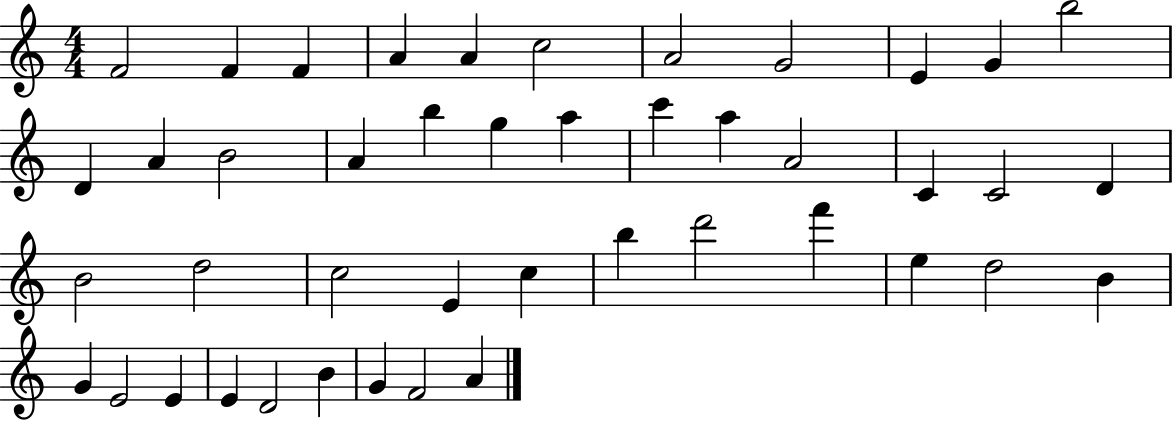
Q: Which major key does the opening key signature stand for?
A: C major